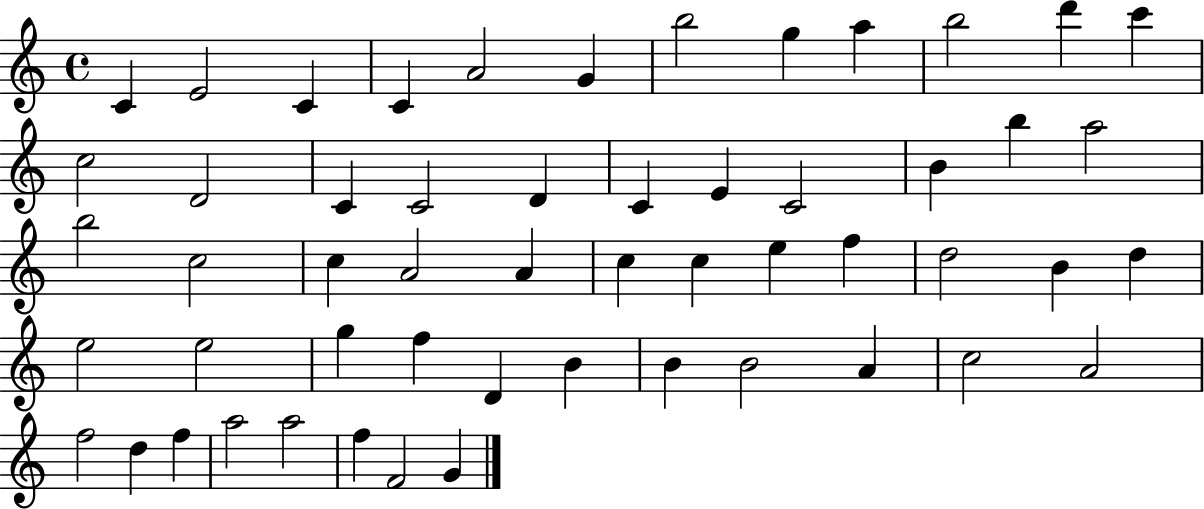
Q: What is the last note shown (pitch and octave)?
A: G4